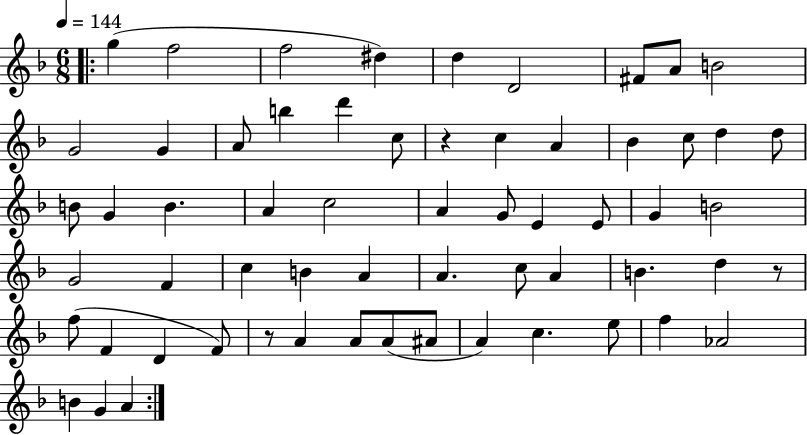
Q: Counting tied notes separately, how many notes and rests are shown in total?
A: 61